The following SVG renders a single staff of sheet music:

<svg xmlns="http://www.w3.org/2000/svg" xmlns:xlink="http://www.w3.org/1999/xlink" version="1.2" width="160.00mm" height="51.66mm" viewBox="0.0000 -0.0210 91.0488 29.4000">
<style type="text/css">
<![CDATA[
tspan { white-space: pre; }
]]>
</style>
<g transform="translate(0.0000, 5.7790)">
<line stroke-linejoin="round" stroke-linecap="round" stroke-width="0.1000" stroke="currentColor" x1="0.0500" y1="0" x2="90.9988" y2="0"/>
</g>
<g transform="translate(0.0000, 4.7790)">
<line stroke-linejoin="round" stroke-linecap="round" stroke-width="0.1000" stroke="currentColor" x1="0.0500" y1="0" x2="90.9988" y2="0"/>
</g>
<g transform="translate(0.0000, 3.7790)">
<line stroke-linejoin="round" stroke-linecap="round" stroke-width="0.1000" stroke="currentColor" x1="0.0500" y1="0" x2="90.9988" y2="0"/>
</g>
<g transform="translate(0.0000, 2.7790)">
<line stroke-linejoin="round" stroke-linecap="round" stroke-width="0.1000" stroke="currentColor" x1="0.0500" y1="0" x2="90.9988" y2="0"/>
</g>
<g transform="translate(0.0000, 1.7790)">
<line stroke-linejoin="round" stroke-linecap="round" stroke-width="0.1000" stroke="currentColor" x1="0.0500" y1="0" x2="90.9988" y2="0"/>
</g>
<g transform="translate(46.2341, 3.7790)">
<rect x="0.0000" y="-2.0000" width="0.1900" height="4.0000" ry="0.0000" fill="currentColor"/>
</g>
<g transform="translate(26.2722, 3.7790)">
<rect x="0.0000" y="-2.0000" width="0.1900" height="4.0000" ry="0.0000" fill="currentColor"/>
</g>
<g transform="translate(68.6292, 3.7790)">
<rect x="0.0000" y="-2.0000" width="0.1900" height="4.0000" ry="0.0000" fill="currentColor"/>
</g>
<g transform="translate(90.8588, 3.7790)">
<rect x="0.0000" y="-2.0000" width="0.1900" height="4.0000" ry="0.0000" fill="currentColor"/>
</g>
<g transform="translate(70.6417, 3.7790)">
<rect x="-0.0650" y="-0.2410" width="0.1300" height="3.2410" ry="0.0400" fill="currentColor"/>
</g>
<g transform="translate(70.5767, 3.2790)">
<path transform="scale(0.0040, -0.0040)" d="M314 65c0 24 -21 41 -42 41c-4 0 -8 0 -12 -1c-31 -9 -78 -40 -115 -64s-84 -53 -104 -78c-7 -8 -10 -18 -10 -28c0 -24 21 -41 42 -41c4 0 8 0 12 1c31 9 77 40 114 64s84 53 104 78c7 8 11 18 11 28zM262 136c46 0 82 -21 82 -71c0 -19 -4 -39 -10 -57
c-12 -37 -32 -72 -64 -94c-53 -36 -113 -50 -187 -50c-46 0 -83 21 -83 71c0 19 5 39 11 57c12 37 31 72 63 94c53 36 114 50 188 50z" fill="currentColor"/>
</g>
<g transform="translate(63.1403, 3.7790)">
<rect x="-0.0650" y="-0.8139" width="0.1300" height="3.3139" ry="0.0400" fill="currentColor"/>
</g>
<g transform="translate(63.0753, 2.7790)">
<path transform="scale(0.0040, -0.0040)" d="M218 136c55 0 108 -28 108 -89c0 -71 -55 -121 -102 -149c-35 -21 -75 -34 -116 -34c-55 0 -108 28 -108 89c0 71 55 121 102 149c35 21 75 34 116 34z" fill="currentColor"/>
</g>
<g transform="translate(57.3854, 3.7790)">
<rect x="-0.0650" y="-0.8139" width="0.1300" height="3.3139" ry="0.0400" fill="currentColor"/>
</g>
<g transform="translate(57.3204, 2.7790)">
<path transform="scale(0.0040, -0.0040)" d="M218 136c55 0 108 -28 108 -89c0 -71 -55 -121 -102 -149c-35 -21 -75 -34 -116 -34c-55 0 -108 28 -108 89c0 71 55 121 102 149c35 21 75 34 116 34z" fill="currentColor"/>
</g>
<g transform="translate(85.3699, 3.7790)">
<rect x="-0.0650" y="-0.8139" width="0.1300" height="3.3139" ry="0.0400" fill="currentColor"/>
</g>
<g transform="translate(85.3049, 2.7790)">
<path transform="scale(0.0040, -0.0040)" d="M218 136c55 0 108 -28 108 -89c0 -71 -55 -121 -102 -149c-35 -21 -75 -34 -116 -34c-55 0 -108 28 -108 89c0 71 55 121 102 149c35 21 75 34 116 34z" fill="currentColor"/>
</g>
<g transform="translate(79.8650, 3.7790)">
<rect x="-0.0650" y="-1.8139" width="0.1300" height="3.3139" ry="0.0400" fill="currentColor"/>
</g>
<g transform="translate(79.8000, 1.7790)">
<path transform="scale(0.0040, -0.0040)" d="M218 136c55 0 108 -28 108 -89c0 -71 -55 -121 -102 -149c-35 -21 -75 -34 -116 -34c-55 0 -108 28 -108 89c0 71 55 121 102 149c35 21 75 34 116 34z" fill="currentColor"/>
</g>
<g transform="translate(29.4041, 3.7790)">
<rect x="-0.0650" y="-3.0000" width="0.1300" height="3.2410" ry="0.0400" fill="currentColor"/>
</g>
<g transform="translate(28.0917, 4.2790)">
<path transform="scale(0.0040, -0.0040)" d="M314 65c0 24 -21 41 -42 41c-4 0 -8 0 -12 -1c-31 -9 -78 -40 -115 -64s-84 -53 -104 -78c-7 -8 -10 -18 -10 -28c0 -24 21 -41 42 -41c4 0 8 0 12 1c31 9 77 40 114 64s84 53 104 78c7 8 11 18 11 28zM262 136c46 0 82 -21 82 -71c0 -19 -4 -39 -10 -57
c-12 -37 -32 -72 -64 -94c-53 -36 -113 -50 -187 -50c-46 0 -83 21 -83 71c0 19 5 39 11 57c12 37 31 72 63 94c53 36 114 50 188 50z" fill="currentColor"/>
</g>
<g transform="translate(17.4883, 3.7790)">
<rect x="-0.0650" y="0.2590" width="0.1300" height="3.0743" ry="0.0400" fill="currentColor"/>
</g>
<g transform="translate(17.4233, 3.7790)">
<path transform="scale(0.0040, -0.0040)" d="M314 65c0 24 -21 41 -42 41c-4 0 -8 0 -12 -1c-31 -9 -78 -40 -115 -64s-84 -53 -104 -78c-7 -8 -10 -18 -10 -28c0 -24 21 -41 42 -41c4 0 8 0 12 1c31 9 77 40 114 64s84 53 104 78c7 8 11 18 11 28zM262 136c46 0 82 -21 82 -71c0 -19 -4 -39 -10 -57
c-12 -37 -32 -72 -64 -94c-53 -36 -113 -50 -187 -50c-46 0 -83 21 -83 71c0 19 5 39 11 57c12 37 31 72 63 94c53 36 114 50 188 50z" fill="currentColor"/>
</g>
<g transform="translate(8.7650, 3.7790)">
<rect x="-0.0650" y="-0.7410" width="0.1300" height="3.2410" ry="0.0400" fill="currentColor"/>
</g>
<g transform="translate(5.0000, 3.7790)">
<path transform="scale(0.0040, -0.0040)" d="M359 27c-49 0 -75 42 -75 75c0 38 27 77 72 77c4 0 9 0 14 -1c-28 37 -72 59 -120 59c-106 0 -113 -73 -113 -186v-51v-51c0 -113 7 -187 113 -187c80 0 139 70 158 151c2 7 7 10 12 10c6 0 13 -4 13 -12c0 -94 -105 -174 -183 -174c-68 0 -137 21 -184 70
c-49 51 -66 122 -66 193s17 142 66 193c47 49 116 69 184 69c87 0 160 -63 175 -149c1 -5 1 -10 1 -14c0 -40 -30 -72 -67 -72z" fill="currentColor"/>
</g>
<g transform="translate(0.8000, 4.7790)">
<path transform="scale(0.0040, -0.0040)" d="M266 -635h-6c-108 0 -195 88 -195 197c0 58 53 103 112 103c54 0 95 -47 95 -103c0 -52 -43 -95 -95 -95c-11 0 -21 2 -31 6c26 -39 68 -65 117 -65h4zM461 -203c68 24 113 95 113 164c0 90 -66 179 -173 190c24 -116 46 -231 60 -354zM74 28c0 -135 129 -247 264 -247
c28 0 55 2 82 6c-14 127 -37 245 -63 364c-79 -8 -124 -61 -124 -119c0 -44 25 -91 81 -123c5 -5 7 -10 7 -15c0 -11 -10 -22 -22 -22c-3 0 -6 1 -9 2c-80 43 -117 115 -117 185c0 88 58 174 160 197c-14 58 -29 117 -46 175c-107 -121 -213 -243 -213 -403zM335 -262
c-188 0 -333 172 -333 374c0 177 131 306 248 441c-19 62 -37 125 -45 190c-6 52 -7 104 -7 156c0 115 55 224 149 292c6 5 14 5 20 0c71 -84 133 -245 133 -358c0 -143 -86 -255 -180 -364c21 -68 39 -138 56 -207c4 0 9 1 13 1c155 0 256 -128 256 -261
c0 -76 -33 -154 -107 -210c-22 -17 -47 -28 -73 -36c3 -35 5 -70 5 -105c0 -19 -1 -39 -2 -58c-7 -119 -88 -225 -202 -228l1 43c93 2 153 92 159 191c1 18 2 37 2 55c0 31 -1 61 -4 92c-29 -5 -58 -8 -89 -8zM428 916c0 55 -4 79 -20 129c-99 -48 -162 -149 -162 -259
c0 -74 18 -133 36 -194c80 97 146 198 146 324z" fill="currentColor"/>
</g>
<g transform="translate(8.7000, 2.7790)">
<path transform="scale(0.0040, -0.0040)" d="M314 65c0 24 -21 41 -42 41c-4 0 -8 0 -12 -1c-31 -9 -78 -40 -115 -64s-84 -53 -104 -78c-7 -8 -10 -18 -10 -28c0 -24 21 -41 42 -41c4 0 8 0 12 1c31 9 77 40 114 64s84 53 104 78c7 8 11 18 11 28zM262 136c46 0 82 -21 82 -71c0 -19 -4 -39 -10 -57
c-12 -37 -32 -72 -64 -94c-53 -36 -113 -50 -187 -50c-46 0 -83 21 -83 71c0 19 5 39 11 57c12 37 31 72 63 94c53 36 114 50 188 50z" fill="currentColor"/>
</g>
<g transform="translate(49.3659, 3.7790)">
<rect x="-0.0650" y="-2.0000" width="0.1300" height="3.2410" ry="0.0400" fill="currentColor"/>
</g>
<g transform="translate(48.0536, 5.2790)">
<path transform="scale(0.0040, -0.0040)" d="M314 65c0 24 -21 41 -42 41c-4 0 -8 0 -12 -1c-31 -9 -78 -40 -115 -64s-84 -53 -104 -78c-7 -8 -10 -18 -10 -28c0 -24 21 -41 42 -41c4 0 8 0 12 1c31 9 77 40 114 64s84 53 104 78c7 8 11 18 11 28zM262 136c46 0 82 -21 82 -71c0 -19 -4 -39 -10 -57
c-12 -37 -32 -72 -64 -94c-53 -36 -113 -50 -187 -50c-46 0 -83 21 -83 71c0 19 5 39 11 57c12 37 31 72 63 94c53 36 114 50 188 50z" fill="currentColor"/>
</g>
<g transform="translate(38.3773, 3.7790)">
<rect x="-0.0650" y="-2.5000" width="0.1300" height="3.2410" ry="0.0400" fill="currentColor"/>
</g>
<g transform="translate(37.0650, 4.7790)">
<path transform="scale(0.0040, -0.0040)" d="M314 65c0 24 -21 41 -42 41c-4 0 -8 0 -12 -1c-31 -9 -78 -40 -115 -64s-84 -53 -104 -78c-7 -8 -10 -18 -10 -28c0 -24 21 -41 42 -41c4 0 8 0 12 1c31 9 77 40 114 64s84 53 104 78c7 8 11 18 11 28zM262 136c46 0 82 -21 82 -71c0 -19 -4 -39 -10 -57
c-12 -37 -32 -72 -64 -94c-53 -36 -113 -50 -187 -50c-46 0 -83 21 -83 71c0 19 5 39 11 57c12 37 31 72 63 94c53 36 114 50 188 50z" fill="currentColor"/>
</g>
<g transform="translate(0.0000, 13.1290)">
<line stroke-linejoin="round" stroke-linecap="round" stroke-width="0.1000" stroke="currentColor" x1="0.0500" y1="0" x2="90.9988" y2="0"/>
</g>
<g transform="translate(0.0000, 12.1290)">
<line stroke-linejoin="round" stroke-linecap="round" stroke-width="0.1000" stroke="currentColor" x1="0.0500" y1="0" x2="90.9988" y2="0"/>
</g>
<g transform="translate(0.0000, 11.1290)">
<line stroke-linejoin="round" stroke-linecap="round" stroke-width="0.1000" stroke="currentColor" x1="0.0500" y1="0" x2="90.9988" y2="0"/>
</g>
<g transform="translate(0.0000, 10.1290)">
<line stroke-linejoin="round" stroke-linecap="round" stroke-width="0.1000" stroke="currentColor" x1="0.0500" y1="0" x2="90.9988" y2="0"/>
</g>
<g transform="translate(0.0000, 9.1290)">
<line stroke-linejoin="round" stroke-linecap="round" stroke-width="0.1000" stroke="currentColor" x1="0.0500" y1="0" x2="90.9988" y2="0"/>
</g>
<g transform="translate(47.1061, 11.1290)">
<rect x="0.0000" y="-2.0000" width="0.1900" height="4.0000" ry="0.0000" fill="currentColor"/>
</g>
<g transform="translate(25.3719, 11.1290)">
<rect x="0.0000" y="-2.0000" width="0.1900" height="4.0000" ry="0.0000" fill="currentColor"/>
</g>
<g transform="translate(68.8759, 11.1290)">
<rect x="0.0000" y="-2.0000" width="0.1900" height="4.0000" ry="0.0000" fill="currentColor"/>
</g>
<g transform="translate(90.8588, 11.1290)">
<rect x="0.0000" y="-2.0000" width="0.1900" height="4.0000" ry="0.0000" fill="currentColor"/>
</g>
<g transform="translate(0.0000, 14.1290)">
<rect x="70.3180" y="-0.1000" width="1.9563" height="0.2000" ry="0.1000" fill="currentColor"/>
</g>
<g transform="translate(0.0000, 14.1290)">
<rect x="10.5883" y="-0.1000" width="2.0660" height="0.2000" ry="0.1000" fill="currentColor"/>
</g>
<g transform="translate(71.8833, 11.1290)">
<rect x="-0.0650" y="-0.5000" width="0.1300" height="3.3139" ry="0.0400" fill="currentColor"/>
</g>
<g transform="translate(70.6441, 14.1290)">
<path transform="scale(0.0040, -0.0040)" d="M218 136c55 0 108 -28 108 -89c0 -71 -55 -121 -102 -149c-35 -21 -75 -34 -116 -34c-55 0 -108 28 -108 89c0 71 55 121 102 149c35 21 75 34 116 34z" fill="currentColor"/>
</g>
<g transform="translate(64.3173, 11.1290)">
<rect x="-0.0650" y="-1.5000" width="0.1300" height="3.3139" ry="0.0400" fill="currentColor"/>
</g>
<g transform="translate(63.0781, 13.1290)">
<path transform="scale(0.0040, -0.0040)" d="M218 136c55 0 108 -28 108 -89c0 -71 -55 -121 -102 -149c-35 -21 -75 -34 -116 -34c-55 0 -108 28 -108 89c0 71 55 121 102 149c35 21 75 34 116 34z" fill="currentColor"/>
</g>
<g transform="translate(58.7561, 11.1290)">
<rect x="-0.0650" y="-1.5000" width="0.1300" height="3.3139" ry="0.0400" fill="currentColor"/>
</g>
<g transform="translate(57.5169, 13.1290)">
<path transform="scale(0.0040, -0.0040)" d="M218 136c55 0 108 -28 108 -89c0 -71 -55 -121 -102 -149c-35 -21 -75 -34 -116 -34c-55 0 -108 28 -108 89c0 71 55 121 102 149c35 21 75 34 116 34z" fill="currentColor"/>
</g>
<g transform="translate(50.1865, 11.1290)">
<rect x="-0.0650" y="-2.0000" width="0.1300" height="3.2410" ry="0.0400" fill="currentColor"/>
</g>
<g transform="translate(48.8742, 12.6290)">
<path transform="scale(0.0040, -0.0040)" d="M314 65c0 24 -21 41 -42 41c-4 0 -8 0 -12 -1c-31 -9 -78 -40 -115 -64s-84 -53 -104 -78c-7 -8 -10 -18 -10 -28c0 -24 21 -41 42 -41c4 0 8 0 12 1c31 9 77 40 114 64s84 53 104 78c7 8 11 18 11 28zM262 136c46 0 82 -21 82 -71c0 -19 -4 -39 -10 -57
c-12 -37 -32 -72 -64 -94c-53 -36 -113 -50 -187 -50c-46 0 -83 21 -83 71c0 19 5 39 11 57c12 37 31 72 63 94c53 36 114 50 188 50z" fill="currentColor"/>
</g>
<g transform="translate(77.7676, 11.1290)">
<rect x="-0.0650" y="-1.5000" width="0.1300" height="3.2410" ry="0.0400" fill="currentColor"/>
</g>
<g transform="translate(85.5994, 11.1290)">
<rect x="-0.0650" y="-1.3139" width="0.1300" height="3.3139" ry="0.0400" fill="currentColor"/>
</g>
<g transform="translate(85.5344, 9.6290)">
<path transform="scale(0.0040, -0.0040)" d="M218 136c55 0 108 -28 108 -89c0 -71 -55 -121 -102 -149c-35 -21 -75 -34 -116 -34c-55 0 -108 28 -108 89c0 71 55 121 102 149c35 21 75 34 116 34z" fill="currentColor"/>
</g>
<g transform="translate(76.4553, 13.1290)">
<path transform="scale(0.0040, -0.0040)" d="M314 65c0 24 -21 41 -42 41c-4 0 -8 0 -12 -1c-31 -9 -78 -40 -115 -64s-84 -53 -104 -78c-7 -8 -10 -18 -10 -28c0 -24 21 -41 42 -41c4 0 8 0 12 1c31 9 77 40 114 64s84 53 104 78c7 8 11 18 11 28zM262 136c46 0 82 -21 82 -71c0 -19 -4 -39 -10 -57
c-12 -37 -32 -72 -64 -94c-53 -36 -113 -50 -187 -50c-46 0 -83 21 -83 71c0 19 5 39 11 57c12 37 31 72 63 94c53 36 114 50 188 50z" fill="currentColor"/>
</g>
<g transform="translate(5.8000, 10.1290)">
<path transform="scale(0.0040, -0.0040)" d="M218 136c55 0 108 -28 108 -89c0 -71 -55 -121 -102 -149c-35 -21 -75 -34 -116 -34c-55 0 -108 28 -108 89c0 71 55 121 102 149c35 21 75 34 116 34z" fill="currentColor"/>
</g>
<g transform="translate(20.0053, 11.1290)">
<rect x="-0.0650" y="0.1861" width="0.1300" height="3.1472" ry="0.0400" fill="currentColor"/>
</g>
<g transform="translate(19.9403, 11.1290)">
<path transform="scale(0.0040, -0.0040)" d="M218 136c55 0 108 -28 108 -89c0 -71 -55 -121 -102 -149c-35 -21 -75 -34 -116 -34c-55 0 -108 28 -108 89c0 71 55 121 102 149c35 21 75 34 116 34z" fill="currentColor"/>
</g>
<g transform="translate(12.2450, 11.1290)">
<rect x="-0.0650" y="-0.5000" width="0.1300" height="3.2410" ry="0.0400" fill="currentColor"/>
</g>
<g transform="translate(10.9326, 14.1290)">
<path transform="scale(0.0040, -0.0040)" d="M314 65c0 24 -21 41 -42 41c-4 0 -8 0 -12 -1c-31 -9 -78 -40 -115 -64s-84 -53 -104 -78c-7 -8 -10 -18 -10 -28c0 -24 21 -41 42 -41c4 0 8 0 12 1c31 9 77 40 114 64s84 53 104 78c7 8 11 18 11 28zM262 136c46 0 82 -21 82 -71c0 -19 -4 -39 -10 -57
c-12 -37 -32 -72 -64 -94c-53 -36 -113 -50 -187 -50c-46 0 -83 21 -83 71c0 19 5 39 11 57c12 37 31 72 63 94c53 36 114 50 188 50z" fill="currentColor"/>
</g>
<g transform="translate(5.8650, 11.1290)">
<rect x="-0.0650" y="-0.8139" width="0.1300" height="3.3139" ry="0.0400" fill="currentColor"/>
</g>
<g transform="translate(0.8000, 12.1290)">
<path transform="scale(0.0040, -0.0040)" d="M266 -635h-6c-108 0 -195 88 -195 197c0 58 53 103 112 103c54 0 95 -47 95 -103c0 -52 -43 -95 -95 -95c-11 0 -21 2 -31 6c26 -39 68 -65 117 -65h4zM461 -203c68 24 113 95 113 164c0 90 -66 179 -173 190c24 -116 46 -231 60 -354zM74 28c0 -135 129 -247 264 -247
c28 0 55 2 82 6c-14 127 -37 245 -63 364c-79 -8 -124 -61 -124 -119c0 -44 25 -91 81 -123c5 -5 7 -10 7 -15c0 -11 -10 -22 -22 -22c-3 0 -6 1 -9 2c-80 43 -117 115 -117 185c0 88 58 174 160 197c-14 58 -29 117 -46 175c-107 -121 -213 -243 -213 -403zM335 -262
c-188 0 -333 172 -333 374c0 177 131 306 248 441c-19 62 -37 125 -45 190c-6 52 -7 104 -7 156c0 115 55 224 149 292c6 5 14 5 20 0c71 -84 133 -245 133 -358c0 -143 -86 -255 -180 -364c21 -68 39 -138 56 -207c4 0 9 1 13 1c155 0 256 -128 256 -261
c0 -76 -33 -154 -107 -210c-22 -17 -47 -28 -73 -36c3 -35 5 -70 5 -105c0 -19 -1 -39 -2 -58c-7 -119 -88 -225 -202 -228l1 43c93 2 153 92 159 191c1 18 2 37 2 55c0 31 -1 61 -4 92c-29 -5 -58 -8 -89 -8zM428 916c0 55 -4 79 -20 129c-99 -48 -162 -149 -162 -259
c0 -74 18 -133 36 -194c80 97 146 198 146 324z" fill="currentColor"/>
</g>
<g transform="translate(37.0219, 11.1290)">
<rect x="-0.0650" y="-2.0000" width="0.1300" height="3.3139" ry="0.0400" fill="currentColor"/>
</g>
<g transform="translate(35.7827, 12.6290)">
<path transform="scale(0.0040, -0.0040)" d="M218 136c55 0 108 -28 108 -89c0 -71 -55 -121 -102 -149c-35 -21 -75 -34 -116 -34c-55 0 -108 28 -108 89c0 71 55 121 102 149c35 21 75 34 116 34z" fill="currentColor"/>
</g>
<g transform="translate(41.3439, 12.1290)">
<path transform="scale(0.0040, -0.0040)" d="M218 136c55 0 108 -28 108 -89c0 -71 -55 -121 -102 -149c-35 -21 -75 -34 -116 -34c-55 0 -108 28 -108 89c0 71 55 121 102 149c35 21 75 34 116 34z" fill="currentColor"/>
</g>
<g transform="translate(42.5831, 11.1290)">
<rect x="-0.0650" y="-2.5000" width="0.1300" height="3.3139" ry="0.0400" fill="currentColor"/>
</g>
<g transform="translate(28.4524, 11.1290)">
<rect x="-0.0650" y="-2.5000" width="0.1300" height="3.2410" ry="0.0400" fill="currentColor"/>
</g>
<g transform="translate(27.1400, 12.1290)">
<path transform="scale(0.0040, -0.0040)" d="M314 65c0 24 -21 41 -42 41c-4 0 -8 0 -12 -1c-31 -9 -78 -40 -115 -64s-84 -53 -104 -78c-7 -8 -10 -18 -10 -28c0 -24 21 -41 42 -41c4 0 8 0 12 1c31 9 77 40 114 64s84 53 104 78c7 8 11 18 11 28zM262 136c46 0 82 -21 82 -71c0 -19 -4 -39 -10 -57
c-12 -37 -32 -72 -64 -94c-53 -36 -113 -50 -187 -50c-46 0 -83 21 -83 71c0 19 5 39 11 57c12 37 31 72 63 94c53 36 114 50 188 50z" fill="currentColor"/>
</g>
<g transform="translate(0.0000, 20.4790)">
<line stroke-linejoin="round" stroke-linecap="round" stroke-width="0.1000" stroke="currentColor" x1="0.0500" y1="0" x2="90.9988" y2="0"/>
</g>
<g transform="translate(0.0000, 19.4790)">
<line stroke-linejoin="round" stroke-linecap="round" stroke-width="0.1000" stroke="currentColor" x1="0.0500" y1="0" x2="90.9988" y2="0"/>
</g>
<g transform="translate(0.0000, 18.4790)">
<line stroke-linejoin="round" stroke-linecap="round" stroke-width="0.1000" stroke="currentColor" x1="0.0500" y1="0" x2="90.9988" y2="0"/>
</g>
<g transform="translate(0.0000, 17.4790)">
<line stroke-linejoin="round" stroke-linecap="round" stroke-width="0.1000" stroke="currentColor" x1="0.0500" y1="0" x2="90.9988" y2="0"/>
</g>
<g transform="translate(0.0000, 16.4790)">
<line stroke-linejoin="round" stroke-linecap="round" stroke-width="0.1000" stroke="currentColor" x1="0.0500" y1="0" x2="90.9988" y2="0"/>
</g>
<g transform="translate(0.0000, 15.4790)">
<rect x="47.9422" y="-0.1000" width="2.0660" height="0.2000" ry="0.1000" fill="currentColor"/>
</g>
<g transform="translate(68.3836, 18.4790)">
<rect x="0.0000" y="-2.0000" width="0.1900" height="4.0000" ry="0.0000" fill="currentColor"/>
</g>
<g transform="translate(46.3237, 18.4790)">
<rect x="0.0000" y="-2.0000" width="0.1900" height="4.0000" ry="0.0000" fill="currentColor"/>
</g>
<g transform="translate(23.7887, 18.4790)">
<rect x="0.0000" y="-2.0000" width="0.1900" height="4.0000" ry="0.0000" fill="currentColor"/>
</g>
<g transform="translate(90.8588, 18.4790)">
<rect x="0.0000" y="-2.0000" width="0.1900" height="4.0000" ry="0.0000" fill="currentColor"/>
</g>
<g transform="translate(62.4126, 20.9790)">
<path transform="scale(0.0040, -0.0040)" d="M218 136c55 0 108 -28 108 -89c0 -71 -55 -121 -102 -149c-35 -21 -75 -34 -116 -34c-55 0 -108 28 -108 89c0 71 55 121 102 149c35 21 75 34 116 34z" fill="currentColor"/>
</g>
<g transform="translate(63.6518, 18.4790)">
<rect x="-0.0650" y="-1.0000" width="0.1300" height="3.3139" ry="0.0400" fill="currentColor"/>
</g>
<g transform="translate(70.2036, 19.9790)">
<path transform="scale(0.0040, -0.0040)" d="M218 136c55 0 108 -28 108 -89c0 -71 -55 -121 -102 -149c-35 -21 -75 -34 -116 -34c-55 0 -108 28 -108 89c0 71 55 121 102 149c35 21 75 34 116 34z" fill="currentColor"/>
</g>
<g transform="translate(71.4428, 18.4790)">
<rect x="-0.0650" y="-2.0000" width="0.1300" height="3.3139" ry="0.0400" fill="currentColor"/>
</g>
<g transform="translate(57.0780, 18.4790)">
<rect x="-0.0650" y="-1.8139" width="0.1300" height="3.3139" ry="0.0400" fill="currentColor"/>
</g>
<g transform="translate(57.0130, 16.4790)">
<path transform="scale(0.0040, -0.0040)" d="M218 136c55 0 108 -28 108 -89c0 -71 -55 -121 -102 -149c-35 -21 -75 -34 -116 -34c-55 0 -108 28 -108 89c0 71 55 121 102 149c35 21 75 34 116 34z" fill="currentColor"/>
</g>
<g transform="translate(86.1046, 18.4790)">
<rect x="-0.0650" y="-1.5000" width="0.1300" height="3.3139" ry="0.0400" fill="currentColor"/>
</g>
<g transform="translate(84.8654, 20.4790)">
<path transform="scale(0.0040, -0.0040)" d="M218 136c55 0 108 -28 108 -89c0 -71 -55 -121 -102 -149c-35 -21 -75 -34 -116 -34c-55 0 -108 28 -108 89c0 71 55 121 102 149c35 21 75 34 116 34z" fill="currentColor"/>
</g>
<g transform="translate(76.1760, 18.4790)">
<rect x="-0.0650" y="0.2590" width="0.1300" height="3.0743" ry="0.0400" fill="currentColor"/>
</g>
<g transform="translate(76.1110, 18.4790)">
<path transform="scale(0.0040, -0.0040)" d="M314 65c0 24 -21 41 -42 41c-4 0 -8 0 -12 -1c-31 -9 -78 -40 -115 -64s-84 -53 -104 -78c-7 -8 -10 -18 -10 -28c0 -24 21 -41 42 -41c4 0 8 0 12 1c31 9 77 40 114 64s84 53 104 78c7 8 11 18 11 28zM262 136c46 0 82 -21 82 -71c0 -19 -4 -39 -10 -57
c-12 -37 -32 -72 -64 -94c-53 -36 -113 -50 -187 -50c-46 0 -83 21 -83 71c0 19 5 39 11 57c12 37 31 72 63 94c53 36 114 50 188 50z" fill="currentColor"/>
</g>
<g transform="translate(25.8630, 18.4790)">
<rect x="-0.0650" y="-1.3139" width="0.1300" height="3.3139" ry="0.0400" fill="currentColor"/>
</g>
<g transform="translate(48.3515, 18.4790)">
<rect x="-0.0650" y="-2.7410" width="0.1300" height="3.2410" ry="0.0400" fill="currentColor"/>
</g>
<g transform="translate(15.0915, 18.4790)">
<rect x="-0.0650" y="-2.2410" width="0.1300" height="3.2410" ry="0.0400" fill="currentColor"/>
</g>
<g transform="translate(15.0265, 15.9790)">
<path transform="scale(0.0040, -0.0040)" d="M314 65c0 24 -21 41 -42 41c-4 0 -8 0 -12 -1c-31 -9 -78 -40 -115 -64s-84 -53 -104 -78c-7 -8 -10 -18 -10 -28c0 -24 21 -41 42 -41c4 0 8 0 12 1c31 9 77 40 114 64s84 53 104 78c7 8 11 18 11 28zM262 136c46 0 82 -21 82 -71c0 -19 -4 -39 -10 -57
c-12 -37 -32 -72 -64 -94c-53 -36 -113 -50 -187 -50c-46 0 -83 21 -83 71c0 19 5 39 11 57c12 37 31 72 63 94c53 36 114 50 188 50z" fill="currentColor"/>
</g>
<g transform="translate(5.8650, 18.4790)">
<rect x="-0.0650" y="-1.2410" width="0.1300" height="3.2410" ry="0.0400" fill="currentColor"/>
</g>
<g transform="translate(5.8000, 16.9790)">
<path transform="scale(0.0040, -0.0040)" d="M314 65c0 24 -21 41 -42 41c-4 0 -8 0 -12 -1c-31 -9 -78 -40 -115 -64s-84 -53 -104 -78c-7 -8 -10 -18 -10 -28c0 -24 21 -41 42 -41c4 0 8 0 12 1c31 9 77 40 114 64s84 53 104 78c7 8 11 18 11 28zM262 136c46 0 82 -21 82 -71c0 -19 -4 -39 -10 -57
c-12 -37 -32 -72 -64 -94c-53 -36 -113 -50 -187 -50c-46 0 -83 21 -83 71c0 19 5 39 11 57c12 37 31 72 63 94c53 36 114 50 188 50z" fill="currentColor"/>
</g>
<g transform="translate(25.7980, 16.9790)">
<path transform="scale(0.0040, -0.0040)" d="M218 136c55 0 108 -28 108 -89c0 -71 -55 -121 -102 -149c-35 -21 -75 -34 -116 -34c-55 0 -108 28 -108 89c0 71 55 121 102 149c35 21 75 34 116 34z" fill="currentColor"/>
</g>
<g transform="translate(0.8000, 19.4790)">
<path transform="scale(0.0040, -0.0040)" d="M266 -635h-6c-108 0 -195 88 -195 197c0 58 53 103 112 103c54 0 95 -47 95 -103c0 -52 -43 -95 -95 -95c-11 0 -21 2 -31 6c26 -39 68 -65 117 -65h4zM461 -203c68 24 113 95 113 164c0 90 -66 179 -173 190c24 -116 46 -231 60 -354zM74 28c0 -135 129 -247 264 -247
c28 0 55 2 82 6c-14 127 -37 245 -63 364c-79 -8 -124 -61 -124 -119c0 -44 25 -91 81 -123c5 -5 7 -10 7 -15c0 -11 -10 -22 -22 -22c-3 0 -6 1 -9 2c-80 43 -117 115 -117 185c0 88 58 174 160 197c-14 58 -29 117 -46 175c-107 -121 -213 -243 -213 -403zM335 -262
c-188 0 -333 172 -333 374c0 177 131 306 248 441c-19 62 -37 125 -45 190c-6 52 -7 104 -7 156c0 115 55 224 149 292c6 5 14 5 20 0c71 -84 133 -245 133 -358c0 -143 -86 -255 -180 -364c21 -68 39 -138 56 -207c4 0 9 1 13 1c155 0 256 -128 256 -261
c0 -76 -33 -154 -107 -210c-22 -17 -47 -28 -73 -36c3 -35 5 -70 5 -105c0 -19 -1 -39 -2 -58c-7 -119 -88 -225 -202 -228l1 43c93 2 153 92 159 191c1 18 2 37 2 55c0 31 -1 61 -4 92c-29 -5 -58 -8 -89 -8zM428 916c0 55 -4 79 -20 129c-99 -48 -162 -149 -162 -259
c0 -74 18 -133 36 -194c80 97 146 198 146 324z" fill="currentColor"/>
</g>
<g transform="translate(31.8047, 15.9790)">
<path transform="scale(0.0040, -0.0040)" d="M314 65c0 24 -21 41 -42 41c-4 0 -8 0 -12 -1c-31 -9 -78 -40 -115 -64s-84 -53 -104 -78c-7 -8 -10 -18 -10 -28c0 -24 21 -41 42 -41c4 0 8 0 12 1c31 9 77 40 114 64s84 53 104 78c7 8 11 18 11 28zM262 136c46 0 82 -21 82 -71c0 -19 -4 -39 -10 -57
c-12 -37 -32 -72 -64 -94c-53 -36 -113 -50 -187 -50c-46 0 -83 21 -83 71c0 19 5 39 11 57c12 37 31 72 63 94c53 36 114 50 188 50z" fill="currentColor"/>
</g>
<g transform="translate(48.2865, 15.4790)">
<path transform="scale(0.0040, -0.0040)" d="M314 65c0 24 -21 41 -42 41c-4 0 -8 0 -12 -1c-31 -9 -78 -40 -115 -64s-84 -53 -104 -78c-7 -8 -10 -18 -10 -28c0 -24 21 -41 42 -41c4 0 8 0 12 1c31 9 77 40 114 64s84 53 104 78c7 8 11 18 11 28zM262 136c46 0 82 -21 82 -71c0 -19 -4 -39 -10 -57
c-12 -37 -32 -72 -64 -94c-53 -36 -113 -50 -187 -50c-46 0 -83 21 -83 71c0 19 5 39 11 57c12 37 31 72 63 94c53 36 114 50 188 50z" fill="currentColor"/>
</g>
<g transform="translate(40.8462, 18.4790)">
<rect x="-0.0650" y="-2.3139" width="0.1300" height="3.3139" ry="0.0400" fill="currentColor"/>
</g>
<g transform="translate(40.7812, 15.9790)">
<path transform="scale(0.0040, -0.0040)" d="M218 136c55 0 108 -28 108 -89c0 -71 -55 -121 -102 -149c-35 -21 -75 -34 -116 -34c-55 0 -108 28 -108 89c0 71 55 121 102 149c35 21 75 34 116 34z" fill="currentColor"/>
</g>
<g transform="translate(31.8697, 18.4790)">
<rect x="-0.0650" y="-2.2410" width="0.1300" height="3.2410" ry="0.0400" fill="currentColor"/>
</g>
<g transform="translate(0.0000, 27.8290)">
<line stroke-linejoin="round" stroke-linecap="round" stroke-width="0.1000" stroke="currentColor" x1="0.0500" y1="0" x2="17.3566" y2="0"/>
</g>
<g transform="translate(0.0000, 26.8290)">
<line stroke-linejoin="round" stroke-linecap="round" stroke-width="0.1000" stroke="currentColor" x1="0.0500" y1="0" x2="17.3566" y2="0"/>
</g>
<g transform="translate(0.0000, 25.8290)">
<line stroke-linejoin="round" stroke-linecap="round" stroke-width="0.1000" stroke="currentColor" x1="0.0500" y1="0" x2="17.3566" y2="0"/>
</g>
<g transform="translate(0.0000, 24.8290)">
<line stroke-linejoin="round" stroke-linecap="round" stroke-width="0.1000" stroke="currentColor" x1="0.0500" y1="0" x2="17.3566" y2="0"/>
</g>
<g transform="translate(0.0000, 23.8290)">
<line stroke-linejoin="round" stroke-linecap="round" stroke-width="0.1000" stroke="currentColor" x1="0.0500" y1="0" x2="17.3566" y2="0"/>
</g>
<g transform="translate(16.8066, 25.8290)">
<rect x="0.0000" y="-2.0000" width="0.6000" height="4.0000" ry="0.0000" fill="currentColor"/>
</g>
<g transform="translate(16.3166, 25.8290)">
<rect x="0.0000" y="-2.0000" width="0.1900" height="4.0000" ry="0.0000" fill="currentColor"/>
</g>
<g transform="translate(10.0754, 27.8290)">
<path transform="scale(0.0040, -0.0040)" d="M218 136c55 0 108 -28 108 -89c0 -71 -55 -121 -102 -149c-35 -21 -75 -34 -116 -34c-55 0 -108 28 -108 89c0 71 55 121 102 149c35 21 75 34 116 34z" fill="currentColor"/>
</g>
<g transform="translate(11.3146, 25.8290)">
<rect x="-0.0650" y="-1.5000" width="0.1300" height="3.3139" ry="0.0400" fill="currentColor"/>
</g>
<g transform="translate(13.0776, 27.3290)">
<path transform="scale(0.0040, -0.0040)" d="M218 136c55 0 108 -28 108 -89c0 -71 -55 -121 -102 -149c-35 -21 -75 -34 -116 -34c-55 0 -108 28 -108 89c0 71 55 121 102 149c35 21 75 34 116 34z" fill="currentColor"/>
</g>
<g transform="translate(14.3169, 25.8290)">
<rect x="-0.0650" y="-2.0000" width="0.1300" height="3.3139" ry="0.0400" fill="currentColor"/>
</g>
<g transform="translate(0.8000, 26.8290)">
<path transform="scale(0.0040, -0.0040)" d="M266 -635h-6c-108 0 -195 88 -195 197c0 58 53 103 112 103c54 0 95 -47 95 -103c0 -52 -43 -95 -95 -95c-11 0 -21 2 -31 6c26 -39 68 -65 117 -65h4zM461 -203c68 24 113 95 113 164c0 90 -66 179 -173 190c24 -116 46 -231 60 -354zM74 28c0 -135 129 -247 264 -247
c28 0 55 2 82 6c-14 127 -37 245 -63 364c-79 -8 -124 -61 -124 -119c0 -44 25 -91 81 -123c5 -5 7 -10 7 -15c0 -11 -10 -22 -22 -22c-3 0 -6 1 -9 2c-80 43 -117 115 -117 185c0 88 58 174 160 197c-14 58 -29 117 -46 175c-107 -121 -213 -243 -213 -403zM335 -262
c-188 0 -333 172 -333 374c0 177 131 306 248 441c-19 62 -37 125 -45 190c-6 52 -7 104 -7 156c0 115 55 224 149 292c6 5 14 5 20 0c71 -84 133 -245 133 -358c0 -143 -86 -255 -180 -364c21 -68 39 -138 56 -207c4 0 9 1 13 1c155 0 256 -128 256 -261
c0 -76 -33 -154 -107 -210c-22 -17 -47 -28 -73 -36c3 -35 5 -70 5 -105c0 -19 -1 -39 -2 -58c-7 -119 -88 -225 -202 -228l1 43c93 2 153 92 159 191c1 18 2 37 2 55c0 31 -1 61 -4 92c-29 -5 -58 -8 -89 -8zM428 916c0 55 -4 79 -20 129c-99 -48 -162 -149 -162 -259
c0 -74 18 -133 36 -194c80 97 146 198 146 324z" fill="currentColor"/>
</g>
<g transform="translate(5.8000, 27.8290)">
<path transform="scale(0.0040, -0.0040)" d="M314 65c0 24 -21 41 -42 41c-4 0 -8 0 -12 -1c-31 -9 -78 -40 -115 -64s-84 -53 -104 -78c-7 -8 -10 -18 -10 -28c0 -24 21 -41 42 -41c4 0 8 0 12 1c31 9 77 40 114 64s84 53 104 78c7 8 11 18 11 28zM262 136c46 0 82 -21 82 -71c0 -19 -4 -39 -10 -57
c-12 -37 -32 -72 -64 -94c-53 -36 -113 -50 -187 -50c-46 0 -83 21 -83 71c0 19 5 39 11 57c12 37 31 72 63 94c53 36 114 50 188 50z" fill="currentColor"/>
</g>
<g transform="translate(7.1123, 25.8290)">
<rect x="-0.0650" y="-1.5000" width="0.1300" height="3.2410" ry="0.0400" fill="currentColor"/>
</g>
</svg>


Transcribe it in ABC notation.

X:1
T:
M:C
L:1/8
K:C
d4 B4 | A4 G4 | F4 d2 d2 | c4 f2 d2 |
d2 C4 B2 | G4 F2 G2 | F4 E2 E2 | C2 E4 e2 |
e4 g4 | e2 g4 g2 | a4 f2 D2 | F2 B4 E2 |
E4 E2 F2 |]